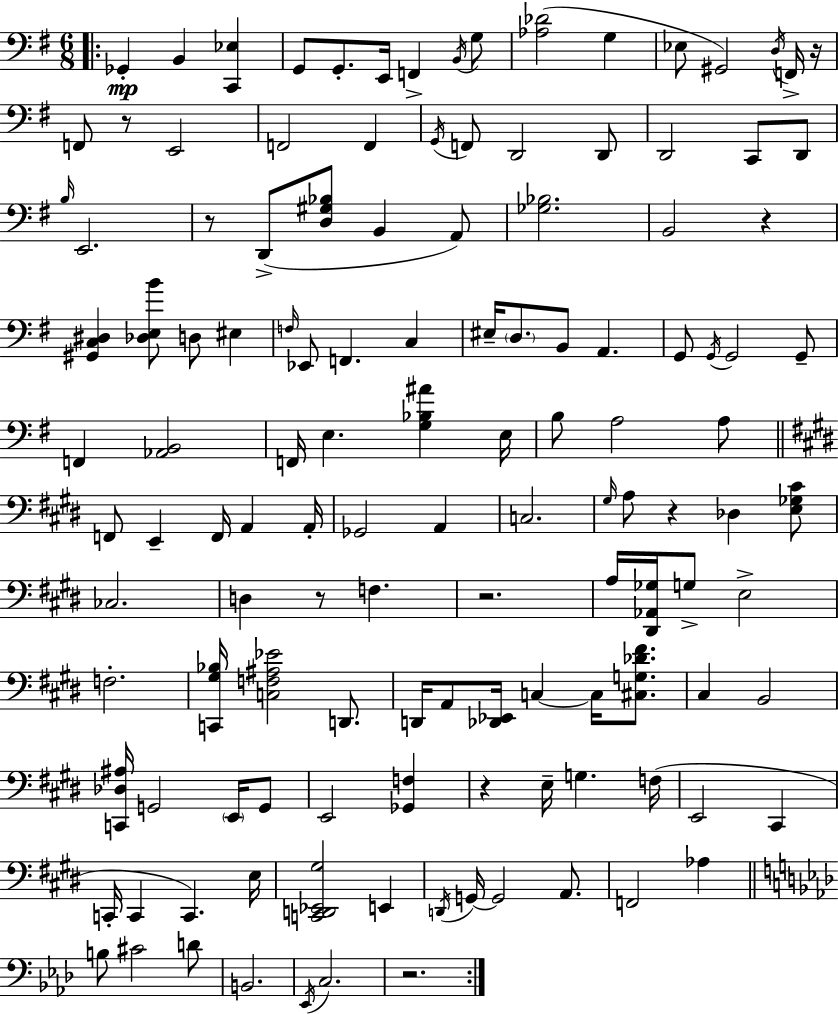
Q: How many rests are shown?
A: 9